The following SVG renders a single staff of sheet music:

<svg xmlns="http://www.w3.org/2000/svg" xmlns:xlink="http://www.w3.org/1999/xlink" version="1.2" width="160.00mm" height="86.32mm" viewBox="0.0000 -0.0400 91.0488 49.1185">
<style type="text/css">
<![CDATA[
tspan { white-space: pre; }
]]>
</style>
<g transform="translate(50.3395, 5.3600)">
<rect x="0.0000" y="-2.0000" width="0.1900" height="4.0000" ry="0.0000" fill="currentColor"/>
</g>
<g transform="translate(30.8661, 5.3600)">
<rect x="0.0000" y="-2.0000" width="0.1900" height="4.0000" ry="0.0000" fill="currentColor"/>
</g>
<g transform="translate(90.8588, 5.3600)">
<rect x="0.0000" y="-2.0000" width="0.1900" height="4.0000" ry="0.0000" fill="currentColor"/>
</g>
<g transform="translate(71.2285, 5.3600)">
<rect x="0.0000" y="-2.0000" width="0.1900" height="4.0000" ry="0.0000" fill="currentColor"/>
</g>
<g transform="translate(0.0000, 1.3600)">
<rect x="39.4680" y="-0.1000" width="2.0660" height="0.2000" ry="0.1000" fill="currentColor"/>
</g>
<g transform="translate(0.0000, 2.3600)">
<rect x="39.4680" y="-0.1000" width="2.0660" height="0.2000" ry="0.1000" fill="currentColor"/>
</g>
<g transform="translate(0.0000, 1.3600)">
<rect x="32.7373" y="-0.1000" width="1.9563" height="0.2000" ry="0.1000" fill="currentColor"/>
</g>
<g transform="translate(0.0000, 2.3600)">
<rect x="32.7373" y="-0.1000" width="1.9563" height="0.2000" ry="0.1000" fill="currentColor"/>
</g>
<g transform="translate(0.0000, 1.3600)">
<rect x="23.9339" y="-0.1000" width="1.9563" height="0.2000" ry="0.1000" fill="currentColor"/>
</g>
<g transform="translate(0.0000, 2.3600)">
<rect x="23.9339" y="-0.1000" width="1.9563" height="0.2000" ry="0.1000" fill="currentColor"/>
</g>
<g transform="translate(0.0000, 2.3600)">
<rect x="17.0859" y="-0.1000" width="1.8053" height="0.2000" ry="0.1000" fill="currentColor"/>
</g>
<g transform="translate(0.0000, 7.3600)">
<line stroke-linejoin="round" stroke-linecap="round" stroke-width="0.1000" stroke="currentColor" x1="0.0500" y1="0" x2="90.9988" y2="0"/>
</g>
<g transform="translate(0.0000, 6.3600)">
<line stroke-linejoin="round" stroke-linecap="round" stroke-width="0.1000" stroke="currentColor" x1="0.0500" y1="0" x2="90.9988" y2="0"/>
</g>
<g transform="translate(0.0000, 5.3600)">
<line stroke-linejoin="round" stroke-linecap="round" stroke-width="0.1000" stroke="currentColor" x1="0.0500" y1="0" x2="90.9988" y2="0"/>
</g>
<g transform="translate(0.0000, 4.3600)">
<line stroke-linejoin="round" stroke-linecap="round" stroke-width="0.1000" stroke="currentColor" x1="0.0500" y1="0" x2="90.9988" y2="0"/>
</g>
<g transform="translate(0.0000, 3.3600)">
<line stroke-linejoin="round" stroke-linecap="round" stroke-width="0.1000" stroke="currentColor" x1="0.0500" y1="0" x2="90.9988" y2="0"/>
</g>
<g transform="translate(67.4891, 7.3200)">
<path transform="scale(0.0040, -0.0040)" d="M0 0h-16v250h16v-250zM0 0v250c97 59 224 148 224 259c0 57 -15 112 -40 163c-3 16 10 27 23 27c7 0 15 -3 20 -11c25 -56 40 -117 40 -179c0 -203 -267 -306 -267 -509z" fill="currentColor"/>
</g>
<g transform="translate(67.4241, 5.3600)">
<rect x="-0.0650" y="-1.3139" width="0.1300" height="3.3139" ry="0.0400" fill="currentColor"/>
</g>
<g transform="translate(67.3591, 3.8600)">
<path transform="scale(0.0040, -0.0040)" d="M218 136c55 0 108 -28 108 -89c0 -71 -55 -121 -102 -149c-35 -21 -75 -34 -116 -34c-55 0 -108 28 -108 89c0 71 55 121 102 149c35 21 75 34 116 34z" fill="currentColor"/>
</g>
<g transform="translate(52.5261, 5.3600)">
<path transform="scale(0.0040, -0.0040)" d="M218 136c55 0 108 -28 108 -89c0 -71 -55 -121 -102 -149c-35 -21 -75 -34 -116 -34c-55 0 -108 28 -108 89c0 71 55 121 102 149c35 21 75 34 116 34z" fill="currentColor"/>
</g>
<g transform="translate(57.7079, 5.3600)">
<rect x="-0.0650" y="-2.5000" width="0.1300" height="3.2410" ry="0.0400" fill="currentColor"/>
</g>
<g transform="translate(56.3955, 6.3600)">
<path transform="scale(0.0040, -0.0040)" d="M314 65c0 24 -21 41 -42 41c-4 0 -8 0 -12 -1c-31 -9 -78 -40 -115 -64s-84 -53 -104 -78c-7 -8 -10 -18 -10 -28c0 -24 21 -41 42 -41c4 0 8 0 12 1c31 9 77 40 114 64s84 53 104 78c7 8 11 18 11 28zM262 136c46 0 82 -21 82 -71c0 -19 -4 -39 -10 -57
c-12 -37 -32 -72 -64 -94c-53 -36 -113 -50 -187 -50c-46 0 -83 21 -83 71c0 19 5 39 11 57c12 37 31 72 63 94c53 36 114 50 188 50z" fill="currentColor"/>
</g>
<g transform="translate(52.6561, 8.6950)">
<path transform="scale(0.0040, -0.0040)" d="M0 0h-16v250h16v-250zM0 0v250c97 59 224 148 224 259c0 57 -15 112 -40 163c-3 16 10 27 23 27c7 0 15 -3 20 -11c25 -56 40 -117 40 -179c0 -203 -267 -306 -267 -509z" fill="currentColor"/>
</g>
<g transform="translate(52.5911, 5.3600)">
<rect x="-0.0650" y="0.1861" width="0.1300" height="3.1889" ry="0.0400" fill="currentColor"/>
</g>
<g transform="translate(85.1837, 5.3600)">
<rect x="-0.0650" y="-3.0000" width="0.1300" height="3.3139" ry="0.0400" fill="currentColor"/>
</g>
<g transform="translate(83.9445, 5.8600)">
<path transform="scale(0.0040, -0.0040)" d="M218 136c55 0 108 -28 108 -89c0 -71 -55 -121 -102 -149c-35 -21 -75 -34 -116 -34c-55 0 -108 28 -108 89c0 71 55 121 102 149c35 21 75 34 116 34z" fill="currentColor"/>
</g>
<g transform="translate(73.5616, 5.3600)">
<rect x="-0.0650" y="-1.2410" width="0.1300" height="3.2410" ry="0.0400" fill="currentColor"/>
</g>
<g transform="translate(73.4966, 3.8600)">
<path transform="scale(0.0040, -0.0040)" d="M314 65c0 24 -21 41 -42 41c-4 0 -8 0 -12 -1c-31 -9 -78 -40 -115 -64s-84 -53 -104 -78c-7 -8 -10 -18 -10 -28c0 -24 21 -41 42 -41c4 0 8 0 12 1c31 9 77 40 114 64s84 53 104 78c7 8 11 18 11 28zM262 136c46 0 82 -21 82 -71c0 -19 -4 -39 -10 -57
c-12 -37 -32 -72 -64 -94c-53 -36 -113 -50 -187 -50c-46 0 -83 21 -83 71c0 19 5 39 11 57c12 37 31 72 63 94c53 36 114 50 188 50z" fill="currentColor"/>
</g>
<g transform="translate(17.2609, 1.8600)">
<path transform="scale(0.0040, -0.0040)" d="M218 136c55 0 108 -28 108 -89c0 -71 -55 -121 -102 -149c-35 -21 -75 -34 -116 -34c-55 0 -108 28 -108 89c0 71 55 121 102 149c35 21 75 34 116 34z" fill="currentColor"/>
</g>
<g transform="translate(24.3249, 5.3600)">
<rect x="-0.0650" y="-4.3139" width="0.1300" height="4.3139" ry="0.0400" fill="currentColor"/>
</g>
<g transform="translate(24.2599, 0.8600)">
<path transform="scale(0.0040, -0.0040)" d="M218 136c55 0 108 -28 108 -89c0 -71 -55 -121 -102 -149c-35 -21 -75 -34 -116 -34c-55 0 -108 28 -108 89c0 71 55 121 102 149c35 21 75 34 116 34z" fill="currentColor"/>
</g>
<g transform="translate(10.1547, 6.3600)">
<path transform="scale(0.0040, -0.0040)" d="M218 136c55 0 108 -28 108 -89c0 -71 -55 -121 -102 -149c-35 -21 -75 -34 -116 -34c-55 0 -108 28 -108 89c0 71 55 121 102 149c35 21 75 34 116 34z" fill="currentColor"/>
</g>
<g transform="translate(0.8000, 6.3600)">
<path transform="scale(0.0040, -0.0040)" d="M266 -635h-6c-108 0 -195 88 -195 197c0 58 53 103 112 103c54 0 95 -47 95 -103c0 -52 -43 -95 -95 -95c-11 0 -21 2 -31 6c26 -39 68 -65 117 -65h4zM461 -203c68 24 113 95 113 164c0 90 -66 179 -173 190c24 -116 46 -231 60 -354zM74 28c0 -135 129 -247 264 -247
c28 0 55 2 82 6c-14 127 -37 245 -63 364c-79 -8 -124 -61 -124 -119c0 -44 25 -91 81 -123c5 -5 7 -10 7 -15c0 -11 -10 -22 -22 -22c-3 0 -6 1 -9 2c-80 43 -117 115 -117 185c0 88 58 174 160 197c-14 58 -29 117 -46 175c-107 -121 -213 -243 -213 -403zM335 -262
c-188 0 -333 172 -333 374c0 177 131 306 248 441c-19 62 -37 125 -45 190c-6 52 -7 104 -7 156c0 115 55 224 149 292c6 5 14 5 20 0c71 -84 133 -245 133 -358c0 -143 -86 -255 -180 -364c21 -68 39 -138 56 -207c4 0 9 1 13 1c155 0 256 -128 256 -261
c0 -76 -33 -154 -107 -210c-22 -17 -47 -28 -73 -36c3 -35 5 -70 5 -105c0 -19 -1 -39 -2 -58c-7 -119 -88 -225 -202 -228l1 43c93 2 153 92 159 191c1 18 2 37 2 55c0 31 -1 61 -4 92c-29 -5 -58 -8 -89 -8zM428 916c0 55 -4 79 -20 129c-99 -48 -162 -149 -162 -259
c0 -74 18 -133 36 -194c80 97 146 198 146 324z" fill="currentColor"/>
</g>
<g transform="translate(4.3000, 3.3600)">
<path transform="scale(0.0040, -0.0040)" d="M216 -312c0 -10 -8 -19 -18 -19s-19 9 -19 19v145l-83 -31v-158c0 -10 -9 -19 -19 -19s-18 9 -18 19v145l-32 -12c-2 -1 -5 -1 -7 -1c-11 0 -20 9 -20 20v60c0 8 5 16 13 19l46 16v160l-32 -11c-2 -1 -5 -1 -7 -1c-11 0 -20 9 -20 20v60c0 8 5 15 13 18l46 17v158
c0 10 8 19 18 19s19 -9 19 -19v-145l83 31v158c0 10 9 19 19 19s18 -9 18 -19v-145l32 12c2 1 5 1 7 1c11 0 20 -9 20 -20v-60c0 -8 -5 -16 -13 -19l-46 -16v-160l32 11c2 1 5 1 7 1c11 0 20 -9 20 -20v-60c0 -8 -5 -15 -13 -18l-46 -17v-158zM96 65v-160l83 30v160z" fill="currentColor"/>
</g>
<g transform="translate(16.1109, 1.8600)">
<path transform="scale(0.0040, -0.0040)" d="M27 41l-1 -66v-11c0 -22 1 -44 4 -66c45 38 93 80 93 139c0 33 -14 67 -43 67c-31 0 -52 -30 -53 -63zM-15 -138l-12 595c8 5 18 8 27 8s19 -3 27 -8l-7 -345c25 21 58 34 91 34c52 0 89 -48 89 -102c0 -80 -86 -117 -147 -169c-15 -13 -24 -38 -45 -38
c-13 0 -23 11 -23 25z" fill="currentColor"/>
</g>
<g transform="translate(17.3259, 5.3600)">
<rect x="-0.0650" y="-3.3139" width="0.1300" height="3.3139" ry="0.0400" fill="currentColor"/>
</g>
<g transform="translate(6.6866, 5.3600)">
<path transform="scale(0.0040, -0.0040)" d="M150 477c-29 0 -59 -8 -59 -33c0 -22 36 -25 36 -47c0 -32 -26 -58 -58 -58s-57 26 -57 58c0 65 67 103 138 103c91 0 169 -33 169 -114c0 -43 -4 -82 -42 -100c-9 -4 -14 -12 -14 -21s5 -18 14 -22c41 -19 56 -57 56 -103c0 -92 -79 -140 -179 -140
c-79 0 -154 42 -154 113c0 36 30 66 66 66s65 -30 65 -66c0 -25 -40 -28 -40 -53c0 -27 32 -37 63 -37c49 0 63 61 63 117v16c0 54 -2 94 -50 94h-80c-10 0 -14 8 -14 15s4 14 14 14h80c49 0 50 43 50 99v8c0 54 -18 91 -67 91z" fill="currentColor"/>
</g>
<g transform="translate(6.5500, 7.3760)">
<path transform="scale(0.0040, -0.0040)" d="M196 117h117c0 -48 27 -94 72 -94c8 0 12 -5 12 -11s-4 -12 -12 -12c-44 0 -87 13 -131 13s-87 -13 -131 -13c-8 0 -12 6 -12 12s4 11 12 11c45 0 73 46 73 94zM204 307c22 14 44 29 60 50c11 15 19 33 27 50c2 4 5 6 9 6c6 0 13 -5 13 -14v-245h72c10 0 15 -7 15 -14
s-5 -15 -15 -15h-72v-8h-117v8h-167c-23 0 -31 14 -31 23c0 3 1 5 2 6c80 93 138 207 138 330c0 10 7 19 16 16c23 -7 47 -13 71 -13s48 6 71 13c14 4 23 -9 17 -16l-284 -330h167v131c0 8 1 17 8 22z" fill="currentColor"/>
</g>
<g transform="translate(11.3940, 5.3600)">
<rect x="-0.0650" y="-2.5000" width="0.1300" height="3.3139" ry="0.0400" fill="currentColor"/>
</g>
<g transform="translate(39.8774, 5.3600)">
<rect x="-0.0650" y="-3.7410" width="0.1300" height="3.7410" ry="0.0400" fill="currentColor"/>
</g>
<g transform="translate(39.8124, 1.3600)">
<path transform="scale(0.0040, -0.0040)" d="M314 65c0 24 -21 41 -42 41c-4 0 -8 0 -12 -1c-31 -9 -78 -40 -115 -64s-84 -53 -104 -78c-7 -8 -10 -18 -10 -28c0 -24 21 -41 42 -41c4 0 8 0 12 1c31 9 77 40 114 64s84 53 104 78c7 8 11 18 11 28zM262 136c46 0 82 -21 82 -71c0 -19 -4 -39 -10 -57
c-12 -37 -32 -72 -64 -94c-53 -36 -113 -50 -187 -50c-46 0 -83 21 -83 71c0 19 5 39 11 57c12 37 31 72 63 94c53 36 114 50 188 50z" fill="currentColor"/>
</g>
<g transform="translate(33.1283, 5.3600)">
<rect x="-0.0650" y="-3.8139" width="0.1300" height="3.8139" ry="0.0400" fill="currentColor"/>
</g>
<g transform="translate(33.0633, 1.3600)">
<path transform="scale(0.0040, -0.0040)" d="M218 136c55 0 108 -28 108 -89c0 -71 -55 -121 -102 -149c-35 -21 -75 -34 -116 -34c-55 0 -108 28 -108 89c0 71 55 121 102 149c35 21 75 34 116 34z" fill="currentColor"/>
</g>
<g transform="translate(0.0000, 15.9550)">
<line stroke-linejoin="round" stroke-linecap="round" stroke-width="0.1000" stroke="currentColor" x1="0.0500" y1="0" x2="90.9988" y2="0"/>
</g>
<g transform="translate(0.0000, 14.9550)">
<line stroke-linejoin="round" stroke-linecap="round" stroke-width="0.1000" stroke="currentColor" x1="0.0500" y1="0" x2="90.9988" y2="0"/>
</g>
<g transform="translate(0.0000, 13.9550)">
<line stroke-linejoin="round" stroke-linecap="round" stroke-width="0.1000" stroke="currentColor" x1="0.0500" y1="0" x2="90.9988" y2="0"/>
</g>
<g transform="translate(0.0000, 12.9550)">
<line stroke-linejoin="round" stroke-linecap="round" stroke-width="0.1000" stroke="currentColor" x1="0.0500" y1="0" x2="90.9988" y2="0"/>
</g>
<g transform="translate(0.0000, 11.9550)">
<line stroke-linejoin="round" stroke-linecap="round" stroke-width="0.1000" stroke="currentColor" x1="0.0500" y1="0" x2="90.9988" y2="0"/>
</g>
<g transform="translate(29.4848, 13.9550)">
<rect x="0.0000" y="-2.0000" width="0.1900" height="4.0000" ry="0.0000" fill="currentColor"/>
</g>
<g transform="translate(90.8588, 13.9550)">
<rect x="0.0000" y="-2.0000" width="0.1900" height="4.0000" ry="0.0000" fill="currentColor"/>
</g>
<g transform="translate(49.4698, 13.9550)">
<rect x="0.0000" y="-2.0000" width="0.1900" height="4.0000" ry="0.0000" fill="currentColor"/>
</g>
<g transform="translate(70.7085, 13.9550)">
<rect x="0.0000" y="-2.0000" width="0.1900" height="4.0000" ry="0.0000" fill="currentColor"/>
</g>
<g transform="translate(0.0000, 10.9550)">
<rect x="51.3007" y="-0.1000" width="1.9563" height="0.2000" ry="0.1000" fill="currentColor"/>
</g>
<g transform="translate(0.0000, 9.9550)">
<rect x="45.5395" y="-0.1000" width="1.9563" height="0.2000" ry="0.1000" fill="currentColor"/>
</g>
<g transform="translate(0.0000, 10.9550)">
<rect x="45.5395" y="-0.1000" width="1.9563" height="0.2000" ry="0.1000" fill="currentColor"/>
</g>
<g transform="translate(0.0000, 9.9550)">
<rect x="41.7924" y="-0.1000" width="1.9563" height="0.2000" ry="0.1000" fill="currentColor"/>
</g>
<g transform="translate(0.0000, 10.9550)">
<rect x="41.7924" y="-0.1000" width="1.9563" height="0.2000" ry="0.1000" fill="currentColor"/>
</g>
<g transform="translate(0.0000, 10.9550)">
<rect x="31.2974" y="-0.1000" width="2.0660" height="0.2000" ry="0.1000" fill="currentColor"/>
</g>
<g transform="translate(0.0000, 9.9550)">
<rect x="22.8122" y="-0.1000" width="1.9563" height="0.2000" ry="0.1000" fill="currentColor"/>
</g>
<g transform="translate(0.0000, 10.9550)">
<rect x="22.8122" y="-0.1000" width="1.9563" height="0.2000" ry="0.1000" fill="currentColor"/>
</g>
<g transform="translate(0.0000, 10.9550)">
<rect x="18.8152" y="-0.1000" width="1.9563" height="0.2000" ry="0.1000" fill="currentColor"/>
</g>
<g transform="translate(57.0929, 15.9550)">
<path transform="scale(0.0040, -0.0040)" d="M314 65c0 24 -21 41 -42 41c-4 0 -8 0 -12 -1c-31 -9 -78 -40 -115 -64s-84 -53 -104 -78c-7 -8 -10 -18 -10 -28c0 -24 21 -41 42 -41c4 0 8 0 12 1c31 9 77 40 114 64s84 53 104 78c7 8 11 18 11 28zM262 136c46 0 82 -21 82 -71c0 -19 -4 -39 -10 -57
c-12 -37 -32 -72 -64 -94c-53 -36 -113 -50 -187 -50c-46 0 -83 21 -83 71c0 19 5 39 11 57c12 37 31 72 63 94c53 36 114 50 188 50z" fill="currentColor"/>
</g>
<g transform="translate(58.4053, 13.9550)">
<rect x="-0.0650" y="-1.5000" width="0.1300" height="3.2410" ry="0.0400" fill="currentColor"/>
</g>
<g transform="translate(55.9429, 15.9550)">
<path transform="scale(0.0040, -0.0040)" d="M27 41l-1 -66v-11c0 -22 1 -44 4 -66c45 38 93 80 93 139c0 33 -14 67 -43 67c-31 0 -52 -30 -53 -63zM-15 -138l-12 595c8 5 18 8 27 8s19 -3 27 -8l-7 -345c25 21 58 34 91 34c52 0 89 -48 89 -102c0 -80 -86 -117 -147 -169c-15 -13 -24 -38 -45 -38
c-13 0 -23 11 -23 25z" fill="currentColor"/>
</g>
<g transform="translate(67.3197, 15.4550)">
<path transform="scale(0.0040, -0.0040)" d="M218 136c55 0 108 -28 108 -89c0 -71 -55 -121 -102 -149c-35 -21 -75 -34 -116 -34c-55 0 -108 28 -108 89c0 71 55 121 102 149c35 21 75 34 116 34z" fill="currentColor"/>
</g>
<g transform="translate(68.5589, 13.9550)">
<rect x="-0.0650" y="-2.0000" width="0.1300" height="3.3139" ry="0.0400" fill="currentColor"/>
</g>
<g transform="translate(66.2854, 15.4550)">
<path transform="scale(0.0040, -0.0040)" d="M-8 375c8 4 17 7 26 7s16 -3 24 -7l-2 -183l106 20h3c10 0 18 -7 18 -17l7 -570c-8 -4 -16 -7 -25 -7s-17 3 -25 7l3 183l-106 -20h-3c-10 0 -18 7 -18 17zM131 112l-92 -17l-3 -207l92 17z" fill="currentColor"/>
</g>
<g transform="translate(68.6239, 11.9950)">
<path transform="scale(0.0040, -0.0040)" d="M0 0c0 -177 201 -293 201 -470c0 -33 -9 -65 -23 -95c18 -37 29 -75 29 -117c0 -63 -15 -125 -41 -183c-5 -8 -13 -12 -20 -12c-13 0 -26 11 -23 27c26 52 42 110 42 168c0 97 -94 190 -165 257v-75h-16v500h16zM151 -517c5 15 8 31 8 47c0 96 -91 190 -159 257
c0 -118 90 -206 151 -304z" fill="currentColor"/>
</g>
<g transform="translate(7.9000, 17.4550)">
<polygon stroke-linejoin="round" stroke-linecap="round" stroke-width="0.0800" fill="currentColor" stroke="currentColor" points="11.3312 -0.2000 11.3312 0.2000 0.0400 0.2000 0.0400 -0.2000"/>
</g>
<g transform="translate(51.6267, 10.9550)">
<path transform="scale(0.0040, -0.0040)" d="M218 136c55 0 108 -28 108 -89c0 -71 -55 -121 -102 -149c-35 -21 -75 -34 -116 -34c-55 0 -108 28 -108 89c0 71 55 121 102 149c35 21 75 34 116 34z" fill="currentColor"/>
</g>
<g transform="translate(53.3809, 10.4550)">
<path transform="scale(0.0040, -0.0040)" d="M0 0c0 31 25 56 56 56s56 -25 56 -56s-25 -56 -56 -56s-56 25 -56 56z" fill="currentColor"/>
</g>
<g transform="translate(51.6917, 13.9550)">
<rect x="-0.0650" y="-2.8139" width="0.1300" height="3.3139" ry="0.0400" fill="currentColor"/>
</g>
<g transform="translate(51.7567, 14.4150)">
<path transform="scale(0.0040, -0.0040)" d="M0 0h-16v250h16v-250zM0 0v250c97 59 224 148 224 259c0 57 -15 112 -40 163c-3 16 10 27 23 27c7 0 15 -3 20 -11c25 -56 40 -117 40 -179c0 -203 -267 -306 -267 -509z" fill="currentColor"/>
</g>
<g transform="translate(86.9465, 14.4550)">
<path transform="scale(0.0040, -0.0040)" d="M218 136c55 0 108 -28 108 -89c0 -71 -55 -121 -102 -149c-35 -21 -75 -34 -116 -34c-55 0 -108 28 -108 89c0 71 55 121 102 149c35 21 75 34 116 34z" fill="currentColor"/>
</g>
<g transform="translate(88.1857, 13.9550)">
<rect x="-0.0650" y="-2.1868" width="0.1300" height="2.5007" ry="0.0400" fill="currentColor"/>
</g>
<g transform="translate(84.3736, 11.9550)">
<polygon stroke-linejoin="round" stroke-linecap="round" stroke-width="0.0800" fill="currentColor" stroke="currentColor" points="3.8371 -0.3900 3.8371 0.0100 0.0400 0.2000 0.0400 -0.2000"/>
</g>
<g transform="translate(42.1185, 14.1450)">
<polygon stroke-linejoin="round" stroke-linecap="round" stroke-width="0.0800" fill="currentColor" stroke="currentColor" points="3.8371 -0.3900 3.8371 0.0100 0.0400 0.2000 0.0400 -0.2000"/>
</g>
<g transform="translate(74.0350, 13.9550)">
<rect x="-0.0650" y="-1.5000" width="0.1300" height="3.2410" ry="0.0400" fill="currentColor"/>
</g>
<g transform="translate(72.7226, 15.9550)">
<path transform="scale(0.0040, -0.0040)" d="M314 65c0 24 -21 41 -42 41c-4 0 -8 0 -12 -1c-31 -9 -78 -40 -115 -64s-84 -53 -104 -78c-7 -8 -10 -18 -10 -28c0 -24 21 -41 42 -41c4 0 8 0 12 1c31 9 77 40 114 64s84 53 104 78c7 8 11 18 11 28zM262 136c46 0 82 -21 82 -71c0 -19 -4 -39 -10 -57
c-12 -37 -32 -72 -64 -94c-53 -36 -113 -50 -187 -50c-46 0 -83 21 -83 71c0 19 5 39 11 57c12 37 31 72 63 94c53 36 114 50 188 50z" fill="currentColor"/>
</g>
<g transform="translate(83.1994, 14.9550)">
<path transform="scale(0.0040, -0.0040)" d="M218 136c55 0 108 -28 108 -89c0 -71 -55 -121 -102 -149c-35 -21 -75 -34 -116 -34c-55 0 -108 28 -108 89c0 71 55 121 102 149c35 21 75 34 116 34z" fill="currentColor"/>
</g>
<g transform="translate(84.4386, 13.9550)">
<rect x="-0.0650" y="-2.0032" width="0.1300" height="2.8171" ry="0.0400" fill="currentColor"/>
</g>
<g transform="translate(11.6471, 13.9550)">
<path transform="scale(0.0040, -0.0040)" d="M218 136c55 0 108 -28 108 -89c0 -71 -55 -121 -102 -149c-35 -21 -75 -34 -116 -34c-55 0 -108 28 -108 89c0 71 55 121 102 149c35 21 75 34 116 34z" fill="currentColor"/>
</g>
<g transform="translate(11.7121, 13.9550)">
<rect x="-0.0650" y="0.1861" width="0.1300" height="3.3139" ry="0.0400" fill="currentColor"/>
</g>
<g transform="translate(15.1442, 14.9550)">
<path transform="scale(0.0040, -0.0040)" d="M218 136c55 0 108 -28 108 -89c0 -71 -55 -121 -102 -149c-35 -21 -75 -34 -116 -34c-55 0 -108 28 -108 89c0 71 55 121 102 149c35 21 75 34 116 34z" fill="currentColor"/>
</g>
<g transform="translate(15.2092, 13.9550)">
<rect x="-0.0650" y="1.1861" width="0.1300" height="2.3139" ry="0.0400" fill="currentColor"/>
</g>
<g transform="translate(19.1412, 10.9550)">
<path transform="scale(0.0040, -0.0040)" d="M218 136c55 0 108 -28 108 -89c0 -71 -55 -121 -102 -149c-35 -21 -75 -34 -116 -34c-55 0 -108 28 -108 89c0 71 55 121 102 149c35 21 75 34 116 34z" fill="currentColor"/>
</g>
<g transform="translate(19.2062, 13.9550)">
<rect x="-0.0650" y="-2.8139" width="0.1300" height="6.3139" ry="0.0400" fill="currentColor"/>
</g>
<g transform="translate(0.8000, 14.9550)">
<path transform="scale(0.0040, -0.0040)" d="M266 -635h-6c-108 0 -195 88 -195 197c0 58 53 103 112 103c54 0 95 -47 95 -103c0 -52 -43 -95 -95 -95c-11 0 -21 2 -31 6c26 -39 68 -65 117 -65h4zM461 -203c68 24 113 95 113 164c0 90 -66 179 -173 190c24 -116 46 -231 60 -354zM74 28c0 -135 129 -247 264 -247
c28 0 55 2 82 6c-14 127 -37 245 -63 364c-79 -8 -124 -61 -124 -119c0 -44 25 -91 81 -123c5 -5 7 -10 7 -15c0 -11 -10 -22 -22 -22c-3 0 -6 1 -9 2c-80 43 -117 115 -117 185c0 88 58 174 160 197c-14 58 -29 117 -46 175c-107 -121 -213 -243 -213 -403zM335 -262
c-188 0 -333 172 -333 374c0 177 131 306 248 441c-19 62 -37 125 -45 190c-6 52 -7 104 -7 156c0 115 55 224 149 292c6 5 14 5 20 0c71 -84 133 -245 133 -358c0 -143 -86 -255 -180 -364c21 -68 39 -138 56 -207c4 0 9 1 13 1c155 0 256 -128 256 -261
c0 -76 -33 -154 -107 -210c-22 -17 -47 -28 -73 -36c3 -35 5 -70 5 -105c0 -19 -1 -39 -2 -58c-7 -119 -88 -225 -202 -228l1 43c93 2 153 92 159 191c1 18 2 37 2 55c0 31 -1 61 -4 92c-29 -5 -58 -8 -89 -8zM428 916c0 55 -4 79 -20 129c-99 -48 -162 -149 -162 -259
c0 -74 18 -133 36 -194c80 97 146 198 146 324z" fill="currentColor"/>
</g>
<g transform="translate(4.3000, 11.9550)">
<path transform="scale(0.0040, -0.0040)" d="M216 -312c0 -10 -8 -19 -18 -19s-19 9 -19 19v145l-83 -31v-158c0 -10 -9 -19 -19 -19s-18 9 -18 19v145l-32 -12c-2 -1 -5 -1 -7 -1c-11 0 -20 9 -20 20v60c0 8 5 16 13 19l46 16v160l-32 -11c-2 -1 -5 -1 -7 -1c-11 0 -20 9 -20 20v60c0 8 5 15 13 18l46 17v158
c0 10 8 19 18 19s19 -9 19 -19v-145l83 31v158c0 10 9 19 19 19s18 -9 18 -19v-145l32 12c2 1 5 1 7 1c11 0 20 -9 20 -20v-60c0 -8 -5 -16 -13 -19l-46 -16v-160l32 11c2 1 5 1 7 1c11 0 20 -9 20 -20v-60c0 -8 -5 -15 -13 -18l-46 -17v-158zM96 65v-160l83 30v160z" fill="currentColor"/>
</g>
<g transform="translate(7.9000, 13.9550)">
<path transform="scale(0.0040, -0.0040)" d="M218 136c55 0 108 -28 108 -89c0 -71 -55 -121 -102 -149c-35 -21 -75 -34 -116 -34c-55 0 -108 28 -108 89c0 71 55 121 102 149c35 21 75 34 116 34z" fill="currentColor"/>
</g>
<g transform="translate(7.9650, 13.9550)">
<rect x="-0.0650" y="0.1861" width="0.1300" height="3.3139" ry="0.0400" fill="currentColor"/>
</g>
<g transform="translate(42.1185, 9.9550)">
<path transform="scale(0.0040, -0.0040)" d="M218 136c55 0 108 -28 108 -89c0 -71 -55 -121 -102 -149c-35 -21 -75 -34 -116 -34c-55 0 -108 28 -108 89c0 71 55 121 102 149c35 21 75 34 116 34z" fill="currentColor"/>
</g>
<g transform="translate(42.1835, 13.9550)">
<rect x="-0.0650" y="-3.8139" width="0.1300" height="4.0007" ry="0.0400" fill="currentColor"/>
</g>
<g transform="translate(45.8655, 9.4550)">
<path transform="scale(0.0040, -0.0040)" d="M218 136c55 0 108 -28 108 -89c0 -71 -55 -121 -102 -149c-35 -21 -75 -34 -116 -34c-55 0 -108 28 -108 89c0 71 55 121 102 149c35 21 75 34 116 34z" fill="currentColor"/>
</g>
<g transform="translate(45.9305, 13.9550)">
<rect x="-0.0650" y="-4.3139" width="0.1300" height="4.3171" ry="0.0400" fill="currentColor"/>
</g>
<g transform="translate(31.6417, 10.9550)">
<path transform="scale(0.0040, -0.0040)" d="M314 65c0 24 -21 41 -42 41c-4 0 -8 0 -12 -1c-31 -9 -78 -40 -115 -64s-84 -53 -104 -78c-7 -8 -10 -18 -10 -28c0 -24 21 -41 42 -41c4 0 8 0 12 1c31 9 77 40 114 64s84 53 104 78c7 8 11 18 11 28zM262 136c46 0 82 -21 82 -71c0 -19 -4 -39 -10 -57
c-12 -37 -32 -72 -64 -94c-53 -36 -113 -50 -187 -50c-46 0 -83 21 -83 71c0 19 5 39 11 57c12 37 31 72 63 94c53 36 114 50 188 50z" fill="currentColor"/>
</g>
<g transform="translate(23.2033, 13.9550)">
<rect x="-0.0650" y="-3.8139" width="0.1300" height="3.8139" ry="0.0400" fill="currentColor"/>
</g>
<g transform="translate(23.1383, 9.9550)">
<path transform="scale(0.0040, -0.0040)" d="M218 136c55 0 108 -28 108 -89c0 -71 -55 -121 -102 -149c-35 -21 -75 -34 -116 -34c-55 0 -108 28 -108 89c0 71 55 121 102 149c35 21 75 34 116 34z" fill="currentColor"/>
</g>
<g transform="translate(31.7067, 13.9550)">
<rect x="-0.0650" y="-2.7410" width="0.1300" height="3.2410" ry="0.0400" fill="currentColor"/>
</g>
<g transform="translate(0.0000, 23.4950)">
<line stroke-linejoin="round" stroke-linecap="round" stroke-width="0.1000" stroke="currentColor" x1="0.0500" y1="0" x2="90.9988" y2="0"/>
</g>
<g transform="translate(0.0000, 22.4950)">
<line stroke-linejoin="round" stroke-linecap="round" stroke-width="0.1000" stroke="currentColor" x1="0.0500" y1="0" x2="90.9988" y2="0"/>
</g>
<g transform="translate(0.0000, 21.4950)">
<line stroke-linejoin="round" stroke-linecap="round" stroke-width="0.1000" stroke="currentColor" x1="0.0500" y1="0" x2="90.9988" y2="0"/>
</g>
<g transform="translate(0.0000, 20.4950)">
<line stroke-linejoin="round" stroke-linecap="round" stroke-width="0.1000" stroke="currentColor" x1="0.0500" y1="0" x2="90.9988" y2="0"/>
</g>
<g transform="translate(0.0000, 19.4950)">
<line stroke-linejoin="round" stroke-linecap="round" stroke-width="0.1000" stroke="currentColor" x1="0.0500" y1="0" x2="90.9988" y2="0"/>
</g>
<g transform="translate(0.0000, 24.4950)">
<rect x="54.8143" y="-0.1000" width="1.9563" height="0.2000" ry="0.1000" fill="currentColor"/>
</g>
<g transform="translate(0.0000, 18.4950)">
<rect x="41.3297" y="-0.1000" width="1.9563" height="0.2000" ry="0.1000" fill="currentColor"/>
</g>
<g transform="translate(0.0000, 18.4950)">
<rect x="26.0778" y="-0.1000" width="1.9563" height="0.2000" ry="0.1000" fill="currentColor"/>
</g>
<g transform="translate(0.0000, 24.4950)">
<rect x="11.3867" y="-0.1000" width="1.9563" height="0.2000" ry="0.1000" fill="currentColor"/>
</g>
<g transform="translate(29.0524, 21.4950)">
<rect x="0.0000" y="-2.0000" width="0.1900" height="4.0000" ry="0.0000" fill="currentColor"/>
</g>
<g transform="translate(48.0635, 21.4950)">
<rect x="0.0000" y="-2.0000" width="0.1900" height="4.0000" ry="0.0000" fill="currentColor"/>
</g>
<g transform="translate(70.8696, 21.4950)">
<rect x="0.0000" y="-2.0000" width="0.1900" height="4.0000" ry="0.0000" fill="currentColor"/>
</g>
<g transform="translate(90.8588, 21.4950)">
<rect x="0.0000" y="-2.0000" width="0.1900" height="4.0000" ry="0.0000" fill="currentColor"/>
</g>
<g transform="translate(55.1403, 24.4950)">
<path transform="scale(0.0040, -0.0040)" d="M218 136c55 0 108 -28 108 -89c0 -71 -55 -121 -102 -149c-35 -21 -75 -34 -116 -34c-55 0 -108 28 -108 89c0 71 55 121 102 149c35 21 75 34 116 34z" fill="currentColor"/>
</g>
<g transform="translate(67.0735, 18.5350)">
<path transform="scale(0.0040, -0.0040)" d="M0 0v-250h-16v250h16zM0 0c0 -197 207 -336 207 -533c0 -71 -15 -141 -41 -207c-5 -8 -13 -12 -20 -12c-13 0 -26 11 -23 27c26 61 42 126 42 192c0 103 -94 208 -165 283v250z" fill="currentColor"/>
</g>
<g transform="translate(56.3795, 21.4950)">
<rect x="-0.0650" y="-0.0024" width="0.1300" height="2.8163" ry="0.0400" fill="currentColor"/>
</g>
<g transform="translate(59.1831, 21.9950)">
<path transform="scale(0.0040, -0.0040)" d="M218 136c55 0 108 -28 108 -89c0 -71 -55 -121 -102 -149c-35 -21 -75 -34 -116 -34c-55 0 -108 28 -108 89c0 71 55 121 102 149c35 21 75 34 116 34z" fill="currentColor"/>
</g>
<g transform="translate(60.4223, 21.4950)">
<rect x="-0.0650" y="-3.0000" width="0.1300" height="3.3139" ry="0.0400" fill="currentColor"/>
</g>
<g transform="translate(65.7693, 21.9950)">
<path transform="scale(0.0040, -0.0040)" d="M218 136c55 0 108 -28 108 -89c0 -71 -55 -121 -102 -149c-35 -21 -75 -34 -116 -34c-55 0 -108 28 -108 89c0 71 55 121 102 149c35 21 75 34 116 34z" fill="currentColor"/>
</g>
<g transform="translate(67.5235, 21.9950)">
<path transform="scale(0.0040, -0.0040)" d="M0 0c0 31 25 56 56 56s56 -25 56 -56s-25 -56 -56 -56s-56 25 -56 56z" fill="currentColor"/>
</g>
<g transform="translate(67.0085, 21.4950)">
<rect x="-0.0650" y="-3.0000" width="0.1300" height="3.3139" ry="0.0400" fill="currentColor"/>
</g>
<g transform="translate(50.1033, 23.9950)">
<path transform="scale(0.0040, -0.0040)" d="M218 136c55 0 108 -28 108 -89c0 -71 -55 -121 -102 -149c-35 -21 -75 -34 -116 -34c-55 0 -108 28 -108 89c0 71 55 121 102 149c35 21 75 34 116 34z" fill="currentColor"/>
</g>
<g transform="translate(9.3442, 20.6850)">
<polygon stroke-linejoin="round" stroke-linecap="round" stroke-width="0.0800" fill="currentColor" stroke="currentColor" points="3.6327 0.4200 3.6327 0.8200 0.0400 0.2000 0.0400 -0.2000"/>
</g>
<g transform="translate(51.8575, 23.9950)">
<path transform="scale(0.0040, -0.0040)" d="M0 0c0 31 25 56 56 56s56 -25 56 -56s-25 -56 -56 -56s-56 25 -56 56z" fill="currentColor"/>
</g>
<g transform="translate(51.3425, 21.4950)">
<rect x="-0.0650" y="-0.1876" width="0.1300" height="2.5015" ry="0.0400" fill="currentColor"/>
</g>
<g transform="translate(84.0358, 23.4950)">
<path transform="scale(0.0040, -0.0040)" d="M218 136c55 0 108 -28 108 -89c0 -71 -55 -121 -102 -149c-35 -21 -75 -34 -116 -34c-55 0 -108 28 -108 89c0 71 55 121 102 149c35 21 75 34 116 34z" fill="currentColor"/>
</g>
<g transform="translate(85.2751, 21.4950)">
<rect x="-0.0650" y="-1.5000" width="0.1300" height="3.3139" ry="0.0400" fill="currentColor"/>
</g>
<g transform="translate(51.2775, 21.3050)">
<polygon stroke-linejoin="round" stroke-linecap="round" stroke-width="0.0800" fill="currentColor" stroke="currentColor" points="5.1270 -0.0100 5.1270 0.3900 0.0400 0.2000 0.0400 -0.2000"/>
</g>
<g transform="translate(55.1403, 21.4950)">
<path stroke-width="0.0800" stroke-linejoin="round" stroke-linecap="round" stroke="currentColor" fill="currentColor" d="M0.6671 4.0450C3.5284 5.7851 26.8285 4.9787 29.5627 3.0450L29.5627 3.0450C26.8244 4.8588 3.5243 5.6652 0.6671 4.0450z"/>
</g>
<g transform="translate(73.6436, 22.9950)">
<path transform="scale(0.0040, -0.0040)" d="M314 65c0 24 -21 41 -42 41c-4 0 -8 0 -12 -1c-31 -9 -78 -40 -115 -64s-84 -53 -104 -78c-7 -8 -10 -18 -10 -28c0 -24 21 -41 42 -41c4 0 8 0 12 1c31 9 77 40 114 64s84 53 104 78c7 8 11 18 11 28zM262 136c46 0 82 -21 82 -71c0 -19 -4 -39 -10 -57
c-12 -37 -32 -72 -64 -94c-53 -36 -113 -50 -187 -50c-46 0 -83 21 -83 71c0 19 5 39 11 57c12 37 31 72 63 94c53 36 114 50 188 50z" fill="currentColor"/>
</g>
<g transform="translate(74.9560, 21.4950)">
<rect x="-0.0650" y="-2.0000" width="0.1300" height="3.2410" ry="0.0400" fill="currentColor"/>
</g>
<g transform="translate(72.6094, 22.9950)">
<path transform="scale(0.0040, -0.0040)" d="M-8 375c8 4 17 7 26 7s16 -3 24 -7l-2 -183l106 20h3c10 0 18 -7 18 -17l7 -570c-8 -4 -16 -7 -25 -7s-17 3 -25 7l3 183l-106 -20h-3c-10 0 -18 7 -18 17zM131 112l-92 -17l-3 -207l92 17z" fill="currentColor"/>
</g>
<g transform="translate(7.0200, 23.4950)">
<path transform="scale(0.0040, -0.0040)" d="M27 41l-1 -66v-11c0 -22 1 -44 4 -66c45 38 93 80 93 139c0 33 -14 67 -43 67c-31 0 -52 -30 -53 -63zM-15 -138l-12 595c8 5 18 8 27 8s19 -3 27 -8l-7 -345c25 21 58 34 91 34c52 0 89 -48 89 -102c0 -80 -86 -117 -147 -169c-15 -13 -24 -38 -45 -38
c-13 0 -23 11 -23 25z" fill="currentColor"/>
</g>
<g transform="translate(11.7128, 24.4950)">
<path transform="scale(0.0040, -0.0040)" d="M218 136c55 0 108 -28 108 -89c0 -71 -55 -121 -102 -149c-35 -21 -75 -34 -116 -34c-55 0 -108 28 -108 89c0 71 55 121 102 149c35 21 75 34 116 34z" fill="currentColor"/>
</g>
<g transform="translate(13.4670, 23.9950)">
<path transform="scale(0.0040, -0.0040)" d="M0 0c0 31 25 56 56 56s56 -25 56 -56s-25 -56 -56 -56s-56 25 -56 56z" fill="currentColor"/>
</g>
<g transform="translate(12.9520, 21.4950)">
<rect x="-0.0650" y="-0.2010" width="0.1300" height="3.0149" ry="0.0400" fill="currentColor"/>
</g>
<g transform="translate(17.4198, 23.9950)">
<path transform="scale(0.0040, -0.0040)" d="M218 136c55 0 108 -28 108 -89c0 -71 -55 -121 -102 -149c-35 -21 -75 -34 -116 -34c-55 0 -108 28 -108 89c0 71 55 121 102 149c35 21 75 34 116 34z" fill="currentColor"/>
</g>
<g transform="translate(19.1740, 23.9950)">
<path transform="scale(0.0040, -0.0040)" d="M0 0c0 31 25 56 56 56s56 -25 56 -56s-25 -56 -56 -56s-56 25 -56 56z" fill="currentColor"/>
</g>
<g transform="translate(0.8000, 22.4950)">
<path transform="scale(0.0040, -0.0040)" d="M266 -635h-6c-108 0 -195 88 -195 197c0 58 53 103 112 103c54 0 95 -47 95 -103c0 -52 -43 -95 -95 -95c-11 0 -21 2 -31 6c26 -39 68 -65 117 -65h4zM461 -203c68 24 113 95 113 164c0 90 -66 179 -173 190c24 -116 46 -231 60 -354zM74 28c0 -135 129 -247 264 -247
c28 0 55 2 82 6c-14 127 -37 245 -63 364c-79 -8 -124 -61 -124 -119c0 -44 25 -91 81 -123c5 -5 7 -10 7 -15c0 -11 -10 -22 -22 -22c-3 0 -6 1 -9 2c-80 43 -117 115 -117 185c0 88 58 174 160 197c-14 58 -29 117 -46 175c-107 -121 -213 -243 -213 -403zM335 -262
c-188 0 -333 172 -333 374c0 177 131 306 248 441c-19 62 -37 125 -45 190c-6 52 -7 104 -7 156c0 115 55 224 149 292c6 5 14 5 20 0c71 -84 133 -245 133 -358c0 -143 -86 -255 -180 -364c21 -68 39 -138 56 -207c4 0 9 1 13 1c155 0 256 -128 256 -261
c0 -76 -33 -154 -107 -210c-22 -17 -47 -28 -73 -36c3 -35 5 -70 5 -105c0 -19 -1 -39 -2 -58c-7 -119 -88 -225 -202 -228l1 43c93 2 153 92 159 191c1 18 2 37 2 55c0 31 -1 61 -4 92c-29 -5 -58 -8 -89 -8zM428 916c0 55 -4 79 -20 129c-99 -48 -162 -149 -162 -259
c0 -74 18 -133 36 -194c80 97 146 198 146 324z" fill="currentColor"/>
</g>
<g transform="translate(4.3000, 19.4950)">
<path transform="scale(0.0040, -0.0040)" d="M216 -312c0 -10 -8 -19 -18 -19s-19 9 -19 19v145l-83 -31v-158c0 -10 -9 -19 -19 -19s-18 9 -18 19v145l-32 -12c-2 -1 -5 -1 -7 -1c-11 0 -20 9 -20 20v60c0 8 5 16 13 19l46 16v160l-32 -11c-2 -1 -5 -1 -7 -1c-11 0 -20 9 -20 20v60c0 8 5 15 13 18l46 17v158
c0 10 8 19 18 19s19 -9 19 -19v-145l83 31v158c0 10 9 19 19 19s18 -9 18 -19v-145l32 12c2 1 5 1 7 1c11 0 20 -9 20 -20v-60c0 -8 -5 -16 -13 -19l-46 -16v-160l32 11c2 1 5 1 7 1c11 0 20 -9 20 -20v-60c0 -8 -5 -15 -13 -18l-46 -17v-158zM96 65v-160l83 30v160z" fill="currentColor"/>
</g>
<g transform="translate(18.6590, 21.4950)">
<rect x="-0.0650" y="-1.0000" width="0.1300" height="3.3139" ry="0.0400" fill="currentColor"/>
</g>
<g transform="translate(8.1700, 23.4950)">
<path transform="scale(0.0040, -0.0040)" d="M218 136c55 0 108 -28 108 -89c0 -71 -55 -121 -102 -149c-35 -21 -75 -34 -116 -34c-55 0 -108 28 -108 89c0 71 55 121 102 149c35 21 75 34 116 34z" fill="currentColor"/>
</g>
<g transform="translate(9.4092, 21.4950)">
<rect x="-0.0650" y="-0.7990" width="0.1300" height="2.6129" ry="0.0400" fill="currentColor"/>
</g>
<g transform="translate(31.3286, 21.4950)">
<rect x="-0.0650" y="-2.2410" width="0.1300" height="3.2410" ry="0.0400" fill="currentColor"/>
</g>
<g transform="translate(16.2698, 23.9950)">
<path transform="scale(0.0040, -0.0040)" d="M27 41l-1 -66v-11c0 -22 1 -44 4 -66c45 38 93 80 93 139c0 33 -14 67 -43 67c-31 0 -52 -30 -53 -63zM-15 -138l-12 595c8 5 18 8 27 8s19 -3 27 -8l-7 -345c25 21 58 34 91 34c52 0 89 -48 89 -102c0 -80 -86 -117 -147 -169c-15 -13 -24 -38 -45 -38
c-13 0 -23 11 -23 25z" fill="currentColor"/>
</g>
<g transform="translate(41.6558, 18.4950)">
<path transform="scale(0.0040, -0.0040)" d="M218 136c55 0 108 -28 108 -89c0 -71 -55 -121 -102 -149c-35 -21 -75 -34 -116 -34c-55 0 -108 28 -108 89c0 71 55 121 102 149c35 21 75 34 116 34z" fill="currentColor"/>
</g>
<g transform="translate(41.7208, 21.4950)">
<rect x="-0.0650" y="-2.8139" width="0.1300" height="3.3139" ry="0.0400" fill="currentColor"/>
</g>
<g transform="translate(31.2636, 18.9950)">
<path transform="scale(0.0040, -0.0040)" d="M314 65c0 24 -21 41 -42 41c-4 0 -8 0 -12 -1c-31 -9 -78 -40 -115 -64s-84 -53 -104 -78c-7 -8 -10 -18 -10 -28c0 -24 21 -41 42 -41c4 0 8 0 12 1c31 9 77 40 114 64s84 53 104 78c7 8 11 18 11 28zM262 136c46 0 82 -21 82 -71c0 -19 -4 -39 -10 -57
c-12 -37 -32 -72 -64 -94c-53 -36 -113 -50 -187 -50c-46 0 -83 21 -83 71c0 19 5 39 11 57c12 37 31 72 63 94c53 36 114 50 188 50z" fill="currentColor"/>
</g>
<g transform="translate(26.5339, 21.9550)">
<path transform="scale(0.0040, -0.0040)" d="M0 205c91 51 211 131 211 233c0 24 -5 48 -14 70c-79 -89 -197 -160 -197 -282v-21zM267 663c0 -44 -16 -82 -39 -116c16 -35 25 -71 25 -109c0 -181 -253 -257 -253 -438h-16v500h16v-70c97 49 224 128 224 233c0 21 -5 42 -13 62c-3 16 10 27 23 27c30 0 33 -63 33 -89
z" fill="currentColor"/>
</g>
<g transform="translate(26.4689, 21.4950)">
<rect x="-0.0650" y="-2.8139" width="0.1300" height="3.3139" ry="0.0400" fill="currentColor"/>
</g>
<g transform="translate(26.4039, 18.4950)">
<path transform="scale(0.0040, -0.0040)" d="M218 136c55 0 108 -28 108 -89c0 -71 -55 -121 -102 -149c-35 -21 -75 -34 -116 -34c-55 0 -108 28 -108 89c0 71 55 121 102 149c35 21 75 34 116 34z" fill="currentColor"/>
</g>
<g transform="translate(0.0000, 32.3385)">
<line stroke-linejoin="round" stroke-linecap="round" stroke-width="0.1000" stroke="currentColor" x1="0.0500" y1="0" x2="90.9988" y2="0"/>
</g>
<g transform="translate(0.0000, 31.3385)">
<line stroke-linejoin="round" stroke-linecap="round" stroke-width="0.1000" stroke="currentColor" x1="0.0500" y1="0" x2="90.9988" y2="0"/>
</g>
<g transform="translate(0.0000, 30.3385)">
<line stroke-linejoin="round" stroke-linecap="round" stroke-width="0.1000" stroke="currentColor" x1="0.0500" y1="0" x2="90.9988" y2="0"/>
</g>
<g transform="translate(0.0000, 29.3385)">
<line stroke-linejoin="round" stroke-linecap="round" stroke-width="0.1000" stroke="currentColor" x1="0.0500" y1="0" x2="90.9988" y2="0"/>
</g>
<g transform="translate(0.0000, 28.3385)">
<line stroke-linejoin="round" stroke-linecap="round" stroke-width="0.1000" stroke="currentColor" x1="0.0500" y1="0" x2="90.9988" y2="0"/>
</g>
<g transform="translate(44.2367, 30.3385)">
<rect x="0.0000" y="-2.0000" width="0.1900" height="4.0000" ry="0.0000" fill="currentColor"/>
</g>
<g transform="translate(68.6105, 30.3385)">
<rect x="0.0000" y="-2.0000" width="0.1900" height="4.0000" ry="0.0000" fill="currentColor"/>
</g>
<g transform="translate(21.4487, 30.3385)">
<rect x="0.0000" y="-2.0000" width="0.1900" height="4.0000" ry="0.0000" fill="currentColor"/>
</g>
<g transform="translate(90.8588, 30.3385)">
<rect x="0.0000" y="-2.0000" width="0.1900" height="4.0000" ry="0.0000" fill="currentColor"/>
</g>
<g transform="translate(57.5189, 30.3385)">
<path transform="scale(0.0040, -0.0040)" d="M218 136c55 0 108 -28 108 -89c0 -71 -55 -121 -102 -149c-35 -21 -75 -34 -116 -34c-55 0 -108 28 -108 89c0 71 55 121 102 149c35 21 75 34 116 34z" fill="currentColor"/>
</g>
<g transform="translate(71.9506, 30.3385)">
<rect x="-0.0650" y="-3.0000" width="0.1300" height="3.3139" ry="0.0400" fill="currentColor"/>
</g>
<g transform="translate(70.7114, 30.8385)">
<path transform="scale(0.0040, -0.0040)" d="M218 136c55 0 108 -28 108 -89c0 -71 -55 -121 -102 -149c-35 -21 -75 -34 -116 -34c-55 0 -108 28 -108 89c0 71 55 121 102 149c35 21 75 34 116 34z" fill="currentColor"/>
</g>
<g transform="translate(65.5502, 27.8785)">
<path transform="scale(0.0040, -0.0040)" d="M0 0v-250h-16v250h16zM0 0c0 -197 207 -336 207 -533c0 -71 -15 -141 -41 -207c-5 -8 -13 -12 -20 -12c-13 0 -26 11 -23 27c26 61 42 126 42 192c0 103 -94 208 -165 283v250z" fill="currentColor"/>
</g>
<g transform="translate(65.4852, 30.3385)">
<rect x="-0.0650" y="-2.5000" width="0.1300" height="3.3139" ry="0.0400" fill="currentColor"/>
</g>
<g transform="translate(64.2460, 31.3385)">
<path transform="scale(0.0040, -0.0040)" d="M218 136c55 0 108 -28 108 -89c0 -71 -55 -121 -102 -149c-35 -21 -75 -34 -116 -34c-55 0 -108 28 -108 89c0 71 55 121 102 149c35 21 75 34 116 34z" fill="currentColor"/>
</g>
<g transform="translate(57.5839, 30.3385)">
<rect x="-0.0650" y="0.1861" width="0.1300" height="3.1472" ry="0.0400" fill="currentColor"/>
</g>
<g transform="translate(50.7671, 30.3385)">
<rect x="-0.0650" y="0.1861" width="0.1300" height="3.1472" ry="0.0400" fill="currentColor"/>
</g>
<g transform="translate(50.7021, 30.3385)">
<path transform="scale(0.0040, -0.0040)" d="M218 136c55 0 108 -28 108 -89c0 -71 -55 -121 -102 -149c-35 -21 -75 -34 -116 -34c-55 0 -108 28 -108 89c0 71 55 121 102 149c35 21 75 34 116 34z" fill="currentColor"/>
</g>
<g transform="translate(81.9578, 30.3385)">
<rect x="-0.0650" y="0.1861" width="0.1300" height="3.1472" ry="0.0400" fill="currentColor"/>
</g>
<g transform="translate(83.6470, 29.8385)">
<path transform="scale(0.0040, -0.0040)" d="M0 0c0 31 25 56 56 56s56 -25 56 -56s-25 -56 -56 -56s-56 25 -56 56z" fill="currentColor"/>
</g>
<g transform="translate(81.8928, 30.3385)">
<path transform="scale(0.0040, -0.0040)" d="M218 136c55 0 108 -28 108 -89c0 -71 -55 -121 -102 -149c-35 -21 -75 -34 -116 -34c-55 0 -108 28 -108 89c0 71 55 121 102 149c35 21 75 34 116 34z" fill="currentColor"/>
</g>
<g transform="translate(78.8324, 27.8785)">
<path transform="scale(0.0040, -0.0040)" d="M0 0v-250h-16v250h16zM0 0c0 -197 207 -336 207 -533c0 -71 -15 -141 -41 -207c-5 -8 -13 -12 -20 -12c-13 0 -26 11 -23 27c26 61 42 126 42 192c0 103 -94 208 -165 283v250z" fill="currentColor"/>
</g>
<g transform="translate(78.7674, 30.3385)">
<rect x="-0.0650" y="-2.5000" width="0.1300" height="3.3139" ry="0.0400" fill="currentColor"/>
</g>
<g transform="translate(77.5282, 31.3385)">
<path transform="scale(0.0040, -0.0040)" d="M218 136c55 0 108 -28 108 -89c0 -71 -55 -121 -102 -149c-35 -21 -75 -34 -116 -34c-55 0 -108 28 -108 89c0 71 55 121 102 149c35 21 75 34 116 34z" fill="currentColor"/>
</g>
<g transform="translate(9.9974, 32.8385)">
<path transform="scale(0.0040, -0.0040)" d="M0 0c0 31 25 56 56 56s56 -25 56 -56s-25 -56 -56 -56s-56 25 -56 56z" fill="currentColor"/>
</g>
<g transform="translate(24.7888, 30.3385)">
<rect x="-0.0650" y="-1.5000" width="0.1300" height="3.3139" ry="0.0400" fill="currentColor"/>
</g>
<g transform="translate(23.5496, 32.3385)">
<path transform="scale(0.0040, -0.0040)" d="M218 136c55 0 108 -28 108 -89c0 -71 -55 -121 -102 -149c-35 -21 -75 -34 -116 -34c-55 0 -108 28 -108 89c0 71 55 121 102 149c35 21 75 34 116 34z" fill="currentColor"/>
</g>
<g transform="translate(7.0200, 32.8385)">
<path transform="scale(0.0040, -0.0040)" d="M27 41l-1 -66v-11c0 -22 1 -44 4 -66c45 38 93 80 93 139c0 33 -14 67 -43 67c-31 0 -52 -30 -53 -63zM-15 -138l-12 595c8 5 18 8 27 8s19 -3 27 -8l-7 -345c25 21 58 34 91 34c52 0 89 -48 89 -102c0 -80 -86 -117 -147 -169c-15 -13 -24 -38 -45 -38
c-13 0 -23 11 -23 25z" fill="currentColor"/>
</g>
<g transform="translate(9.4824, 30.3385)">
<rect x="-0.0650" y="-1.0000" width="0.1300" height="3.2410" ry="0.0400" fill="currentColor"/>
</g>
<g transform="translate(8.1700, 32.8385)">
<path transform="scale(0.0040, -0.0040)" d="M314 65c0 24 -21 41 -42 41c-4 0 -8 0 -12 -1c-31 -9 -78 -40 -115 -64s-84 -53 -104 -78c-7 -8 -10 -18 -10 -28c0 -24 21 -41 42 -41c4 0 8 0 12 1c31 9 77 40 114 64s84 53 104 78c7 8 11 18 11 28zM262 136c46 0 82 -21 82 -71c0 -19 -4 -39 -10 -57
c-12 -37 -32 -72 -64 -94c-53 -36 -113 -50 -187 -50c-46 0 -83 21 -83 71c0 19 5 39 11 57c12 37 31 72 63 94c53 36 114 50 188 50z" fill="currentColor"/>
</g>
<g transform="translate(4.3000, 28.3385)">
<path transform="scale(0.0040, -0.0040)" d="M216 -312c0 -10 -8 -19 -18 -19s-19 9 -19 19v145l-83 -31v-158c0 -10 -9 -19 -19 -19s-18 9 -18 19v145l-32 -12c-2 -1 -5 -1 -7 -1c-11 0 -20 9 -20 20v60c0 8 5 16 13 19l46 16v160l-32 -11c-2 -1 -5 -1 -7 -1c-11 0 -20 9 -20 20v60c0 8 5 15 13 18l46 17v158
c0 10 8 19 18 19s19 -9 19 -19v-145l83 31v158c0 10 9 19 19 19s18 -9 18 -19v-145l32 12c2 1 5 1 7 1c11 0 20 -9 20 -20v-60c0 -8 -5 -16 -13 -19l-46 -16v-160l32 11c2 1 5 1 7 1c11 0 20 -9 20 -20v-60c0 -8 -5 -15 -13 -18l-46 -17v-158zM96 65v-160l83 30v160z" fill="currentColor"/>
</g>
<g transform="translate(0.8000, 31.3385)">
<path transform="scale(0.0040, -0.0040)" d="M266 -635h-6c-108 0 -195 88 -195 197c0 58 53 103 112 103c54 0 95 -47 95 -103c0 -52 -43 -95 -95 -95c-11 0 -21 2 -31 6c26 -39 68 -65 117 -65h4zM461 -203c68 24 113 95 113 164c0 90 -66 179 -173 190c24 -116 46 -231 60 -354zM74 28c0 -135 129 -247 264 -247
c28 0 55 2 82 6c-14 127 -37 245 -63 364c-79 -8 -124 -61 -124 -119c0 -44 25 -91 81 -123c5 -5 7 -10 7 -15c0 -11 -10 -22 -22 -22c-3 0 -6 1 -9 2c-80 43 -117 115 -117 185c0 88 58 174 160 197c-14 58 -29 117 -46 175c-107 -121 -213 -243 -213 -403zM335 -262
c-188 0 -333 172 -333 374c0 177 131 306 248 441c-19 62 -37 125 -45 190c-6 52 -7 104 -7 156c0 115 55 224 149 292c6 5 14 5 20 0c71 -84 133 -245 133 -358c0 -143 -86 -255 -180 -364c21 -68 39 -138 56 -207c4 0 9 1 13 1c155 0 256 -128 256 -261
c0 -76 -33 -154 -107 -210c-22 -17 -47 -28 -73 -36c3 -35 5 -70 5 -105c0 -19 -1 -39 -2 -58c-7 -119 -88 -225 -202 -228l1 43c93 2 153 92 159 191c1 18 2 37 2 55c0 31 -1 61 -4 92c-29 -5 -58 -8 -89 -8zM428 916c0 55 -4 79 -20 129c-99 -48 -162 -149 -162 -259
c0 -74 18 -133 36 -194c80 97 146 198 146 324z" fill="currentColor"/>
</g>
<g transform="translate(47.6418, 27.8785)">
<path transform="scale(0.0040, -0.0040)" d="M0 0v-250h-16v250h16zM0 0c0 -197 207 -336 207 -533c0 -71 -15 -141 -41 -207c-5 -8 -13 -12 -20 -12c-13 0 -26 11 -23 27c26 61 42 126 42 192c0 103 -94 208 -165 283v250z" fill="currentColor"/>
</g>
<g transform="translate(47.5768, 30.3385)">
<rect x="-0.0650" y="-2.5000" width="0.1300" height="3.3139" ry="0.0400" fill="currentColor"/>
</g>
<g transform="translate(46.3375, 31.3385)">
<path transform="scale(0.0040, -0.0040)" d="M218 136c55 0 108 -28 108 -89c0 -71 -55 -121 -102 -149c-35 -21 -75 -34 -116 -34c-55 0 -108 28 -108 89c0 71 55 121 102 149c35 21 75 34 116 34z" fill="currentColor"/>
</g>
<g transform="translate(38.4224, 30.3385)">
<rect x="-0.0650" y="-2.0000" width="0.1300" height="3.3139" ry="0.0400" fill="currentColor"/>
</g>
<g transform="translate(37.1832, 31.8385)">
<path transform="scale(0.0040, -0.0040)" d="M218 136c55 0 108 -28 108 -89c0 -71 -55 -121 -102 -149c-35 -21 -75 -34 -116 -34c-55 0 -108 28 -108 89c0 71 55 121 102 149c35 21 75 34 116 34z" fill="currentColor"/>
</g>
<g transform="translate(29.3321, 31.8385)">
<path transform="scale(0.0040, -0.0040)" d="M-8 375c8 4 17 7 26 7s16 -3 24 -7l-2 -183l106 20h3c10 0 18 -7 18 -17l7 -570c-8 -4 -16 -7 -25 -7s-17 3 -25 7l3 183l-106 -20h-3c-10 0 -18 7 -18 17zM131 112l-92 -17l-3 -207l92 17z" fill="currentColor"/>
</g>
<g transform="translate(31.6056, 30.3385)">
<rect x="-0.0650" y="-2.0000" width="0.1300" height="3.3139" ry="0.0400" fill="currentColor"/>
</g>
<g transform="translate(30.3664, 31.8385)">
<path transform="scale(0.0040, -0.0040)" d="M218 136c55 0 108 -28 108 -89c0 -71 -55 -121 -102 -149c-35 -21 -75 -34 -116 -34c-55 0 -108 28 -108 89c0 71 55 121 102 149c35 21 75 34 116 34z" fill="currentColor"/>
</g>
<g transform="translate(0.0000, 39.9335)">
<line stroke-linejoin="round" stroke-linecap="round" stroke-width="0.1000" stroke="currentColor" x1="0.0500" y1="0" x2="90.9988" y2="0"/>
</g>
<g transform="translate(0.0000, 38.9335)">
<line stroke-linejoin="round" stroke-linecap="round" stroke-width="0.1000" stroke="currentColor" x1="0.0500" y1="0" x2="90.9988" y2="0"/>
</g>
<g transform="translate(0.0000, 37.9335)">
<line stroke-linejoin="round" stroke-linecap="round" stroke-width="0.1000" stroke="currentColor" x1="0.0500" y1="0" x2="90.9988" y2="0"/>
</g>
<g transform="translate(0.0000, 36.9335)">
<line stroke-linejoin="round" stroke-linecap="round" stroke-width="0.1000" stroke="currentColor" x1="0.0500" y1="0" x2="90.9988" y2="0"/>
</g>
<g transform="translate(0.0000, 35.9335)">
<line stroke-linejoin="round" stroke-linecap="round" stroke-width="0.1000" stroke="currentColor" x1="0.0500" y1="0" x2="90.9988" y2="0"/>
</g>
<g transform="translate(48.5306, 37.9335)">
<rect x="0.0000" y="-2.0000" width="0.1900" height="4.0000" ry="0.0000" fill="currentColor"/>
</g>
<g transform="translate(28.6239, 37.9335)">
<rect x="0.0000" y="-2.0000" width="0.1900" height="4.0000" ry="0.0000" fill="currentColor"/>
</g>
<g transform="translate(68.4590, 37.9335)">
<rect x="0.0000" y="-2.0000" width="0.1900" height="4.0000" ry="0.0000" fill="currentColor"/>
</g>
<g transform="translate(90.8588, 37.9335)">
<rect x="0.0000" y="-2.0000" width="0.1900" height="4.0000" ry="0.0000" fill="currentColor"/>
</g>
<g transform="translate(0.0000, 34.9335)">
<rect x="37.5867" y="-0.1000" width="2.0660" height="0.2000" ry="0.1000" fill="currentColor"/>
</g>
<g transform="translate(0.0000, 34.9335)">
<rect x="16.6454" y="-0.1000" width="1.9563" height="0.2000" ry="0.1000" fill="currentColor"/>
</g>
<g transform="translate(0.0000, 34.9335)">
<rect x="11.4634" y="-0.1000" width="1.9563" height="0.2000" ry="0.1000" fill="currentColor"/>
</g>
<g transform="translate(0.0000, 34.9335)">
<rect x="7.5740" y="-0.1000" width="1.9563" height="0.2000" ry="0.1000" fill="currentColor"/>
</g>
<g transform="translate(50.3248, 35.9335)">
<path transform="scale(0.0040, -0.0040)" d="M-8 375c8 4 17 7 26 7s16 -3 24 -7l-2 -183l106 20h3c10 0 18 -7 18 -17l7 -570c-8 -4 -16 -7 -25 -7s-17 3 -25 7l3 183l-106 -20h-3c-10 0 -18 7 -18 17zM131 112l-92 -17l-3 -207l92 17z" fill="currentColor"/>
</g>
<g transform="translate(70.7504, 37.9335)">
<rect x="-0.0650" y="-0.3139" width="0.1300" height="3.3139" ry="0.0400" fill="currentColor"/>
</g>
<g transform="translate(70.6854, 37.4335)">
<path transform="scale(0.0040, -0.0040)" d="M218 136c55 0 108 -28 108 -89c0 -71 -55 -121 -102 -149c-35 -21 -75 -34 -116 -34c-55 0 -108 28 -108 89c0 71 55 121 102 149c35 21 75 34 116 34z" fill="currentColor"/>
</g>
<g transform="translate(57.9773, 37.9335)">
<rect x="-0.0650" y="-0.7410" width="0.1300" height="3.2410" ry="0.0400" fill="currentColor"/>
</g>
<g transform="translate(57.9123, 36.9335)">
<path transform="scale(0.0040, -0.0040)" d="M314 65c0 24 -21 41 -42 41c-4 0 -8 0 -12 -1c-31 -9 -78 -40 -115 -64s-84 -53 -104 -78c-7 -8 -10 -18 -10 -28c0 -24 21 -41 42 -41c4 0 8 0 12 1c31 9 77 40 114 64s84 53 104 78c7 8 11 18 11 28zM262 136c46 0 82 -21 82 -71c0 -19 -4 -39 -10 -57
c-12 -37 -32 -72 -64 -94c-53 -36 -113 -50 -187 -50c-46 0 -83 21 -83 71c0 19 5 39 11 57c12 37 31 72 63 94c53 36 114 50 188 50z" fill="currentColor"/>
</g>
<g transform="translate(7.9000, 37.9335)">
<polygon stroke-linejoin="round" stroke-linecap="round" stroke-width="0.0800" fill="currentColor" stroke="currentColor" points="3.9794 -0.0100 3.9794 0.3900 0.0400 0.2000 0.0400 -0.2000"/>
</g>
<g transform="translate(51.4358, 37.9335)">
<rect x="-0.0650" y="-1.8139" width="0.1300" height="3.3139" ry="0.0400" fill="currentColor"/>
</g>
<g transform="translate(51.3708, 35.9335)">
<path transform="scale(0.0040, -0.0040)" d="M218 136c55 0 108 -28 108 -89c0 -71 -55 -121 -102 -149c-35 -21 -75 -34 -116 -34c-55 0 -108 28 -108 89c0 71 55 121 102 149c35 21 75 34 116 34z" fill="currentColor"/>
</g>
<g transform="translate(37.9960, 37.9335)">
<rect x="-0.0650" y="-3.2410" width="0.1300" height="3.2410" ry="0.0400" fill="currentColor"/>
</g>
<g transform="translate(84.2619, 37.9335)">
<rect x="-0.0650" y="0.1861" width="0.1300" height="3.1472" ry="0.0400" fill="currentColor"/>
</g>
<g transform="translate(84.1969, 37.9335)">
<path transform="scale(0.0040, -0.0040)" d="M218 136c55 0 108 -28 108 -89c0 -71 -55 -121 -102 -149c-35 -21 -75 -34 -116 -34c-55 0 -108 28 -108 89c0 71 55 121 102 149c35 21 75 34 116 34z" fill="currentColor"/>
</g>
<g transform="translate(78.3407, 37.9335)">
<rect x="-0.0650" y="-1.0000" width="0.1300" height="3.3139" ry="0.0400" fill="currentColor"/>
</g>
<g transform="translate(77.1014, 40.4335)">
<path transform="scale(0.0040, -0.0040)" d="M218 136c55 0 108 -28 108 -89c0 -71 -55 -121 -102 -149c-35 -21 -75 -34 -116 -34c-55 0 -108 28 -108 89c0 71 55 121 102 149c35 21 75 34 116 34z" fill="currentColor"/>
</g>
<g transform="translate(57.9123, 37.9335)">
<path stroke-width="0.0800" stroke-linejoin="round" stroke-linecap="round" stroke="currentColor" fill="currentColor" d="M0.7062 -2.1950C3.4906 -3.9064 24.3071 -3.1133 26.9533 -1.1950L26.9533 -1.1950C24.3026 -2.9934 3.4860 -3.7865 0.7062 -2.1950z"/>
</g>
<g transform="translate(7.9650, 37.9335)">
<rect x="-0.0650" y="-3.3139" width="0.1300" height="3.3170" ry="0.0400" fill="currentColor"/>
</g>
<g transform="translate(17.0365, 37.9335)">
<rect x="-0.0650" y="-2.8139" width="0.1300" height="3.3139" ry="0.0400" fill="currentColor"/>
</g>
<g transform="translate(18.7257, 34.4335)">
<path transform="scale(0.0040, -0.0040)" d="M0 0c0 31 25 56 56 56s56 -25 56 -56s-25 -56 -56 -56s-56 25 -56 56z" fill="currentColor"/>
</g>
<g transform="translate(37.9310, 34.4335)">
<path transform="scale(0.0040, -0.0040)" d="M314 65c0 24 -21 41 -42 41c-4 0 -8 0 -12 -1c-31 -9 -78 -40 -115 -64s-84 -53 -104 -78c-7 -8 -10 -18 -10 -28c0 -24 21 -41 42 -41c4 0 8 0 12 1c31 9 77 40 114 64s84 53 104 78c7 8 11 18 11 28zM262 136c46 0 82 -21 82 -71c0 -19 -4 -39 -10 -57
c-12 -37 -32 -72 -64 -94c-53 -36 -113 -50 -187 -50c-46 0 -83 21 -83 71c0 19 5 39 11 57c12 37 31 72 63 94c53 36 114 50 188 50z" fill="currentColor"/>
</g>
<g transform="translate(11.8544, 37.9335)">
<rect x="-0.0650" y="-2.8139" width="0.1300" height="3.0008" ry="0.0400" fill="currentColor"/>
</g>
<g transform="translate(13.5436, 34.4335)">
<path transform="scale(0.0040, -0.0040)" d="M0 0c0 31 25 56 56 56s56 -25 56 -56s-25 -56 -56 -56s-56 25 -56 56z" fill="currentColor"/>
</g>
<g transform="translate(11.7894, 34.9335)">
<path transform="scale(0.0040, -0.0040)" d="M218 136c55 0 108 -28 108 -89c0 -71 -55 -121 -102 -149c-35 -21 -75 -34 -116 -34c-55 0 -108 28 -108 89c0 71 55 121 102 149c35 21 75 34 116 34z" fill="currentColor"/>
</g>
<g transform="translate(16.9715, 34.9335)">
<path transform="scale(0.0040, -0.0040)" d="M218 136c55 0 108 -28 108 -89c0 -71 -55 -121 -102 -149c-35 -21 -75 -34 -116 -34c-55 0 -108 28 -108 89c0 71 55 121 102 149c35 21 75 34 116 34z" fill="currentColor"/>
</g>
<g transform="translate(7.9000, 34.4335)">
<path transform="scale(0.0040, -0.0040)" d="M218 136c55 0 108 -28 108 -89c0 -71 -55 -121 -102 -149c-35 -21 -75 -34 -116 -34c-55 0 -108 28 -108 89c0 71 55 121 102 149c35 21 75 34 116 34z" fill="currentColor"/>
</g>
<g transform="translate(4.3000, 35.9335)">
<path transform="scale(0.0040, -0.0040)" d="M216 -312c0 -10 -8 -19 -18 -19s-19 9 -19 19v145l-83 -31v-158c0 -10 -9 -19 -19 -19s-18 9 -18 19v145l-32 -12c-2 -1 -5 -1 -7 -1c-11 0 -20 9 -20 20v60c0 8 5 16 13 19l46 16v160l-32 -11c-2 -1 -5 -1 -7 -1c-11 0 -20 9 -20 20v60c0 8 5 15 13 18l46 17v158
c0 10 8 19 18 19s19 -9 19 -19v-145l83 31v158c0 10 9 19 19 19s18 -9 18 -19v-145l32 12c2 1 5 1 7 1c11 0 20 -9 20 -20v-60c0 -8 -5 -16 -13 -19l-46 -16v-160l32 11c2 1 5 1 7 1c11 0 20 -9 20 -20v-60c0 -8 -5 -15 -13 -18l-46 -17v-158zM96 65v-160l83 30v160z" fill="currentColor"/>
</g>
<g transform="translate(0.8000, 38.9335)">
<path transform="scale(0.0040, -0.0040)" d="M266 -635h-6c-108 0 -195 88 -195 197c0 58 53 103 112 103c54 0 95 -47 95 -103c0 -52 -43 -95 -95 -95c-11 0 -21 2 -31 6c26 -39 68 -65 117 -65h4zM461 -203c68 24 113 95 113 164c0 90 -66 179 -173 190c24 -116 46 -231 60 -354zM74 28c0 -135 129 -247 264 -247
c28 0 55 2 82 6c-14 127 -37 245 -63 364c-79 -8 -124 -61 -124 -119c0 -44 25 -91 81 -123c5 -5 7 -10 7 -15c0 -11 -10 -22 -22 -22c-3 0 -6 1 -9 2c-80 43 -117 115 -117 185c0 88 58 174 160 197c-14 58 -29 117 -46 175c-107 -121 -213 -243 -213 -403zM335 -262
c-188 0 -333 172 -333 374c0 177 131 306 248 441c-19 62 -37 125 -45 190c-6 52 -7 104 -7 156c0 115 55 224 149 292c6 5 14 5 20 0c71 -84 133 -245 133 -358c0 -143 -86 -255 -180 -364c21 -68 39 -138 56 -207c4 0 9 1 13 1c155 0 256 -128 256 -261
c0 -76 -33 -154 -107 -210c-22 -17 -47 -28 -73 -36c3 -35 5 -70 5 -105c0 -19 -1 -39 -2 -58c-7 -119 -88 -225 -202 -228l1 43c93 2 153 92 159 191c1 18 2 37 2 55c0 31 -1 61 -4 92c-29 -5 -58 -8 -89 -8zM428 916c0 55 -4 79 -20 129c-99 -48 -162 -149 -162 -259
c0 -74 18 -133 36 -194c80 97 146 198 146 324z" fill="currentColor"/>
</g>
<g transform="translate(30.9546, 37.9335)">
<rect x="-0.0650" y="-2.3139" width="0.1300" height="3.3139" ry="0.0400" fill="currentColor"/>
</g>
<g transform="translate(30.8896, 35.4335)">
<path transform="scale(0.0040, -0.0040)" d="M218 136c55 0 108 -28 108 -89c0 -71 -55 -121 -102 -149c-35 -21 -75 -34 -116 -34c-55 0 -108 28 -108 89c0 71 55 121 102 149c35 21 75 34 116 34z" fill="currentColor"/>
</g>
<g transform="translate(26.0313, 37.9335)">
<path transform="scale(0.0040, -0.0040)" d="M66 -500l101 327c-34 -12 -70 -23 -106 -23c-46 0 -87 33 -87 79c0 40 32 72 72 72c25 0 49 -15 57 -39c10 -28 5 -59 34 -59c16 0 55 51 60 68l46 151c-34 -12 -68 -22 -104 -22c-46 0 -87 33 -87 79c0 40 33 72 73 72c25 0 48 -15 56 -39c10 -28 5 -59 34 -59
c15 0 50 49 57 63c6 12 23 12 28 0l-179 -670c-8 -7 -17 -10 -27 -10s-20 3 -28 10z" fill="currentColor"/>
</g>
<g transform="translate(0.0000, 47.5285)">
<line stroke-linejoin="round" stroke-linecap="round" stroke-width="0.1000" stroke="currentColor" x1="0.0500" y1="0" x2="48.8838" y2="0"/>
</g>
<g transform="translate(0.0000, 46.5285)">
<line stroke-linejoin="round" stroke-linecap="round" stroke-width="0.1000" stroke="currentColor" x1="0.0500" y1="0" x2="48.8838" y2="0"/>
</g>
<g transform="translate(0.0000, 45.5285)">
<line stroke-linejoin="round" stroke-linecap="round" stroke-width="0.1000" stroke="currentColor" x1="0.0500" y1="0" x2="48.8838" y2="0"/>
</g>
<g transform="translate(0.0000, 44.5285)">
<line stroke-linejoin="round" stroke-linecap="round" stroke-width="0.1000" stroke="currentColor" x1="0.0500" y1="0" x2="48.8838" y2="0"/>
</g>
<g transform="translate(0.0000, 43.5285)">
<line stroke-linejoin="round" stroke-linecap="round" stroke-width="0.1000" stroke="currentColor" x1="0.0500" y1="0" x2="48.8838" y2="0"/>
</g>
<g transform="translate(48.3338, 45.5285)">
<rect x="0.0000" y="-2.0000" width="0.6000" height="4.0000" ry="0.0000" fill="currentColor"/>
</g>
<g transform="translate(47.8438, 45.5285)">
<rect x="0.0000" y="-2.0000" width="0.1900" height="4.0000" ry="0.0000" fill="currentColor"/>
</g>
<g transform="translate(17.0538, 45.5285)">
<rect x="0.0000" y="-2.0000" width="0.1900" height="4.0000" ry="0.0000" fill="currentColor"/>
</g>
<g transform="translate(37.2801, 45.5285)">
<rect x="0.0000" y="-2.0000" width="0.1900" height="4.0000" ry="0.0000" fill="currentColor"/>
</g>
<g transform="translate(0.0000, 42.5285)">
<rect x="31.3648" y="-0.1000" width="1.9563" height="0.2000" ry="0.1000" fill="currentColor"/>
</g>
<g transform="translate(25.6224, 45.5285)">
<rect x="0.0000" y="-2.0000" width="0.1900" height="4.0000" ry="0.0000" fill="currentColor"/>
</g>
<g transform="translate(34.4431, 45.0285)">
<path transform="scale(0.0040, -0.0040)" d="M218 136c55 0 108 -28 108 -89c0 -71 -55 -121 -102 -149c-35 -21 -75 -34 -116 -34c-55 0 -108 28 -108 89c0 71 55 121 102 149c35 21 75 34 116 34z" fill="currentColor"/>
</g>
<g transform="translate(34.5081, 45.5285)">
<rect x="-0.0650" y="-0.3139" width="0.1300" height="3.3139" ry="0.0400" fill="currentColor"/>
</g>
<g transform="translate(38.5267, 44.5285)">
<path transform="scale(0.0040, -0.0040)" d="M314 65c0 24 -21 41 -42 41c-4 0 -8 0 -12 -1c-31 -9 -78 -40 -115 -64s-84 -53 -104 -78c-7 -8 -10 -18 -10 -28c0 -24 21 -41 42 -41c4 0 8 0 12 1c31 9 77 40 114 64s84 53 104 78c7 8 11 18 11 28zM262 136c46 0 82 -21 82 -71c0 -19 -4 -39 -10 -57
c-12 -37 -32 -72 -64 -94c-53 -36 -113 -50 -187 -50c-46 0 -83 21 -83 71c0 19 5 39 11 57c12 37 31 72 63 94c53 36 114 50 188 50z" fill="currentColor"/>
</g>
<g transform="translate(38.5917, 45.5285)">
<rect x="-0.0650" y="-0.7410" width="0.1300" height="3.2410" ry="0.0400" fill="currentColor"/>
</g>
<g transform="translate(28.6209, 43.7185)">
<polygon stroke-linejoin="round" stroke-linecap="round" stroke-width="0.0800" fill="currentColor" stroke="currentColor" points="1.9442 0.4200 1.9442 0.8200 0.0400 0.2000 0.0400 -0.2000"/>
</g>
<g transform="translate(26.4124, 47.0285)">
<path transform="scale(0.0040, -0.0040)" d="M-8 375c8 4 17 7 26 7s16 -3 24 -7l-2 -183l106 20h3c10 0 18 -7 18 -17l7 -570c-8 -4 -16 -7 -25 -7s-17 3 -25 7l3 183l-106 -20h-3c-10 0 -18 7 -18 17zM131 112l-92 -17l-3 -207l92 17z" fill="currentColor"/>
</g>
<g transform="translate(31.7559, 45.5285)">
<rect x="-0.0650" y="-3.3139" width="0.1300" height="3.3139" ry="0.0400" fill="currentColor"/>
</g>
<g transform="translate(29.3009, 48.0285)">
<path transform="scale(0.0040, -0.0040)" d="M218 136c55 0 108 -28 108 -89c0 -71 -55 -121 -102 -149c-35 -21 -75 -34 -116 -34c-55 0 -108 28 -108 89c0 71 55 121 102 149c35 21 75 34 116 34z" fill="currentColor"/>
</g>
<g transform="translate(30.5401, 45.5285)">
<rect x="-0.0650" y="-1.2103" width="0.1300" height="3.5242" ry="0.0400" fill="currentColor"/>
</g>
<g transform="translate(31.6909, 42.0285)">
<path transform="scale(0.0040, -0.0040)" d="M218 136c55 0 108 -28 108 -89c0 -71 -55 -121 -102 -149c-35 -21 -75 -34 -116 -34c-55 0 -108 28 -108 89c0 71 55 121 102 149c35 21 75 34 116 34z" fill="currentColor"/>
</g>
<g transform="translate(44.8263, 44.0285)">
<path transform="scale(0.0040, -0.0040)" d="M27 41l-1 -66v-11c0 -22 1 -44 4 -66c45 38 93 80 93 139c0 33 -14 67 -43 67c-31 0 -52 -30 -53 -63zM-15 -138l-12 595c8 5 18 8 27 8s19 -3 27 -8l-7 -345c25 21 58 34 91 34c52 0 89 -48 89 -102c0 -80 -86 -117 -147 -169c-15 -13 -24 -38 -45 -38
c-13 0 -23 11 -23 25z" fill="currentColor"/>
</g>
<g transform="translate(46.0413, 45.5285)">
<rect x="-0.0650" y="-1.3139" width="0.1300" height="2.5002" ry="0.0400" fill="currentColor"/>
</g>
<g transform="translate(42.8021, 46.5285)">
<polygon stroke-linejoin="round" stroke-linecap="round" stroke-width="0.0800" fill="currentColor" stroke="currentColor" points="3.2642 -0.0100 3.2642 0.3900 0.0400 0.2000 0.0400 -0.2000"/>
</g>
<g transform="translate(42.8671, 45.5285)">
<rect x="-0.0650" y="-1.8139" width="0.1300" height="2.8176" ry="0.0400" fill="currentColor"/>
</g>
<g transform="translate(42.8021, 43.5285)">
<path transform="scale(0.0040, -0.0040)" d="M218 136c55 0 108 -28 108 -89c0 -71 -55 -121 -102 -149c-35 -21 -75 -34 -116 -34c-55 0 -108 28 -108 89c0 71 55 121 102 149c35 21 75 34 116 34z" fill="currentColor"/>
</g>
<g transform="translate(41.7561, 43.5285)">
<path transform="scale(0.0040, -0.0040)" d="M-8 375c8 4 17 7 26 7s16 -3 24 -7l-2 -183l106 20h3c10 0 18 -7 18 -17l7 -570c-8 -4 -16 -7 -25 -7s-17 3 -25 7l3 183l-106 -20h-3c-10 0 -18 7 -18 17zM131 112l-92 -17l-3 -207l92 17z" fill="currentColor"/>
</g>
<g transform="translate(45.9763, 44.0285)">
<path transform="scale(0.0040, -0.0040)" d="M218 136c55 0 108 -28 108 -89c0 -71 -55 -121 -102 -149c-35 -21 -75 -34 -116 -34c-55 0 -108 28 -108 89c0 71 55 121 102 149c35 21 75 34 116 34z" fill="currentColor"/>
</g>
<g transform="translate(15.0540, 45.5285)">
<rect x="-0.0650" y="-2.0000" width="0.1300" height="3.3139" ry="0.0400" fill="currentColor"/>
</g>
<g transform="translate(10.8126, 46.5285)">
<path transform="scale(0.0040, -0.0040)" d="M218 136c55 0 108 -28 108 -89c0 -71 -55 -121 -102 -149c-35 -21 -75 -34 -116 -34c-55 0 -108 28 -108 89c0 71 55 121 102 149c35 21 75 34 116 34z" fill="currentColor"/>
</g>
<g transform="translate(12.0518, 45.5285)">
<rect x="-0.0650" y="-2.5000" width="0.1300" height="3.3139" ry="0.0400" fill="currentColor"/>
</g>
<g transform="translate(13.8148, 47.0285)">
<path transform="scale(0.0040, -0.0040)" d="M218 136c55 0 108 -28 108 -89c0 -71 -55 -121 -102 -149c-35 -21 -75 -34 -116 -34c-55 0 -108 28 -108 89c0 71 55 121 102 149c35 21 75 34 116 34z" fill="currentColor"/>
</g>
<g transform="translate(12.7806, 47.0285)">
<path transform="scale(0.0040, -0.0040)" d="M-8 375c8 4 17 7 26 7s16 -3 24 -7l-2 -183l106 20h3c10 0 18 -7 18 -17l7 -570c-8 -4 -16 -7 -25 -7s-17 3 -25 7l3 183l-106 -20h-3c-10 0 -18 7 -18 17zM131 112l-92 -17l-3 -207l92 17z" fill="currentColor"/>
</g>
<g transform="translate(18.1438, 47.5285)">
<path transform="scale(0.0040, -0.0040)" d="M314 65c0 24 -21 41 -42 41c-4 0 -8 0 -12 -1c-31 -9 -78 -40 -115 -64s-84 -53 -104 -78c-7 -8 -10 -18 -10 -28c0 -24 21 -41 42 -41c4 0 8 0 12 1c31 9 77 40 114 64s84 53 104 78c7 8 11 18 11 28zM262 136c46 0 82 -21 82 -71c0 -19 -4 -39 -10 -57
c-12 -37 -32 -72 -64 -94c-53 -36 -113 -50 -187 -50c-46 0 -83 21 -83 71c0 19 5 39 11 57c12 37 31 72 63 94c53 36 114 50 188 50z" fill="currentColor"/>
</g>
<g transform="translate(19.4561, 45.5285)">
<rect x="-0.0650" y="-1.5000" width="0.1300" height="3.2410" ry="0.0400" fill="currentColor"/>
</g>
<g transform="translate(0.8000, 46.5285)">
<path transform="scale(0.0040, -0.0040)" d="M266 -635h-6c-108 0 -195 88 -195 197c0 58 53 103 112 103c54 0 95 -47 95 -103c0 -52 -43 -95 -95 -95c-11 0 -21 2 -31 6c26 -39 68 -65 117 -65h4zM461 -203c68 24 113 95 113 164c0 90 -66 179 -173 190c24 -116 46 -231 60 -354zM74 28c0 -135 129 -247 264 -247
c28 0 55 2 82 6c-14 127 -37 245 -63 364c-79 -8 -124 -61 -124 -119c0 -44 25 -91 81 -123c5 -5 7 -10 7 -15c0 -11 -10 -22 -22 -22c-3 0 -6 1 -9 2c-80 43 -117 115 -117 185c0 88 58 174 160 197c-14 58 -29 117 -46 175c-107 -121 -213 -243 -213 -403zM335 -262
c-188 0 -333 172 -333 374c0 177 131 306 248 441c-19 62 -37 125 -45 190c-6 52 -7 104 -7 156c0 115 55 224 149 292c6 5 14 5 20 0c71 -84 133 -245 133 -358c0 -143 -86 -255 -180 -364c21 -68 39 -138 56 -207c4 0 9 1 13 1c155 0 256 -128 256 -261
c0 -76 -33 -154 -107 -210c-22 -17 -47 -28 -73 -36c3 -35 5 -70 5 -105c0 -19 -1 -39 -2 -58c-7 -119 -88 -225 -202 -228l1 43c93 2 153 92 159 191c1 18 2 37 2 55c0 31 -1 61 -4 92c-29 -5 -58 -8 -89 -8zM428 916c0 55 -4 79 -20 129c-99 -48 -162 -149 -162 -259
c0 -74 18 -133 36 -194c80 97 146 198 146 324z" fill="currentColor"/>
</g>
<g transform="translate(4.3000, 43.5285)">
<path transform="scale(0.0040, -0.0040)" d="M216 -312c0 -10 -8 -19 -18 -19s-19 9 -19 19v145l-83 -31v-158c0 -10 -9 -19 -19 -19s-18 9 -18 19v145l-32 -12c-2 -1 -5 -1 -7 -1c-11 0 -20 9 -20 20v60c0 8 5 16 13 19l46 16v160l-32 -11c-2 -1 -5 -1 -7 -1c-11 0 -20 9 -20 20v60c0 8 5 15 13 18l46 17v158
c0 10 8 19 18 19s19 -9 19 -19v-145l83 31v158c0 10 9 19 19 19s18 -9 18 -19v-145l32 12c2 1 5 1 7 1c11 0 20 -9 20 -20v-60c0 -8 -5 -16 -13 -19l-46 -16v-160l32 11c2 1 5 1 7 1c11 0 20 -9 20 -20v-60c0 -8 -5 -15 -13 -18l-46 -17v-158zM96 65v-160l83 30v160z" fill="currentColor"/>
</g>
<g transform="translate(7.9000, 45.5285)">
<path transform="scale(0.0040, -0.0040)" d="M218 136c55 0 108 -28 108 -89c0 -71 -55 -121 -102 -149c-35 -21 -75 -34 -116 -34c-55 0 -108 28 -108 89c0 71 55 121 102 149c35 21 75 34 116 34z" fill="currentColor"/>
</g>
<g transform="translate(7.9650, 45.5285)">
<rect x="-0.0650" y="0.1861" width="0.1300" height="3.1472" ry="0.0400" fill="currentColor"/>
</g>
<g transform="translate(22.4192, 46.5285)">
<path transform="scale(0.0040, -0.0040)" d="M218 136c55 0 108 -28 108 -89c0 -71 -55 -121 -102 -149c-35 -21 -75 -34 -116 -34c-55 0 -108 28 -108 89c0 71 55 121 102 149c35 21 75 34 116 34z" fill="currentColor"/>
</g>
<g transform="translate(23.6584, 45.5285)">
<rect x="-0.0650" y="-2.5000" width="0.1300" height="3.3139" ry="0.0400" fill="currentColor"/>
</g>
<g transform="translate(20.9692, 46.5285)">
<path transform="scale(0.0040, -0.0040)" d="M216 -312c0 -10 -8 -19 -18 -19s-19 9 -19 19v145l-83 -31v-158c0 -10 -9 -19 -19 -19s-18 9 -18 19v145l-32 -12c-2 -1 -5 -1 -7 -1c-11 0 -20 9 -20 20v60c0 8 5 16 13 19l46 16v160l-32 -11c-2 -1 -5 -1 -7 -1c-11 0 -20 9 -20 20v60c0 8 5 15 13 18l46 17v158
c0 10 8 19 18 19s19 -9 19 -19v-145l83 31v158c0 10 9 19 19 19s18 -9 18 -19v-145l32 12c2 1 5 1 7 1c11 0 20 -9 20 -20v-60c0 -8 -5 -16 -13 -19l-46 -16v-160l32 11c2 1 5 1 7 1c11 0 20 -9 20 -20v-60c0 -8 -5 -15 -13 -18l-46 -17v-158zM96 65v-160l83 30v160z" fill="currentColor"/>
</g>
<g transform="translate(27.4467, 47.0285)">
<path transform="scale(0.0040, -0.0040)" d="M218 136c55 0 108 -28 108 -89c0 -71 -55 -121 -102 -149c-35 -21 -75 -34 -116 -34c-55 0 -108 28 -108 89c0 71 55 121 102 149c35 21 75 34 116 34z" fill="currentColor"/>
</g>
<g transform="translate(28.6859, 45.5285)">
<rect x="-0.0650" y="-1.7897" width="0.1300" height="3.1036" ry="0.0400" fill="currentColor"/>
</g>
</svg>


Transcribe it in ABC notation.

X:1
T:
M:3/4
L:1/8
K:G
G2 _b2 d'2 | c'2 c'4 | B G4 e | e4 A2 |
B B G a c'2 | a4 c' d' | a3/2 _E4 =F/2 | E4 G A |
_E C3/2 _D3 a/2 | g4 a2 | D3/2 (C A2 A3/2 | =F4 E2) |
_D6 | E2 =F2 =F2 | G B2 B2 G | A2 G B3 |
b a3/2 a3 z/2 | g2 b4 | =f2 (d4 | c2 D2 B2) |
B2 G2 =F2 | E4 ^G2 | =F D b2 c2 | d4 =f _e |]